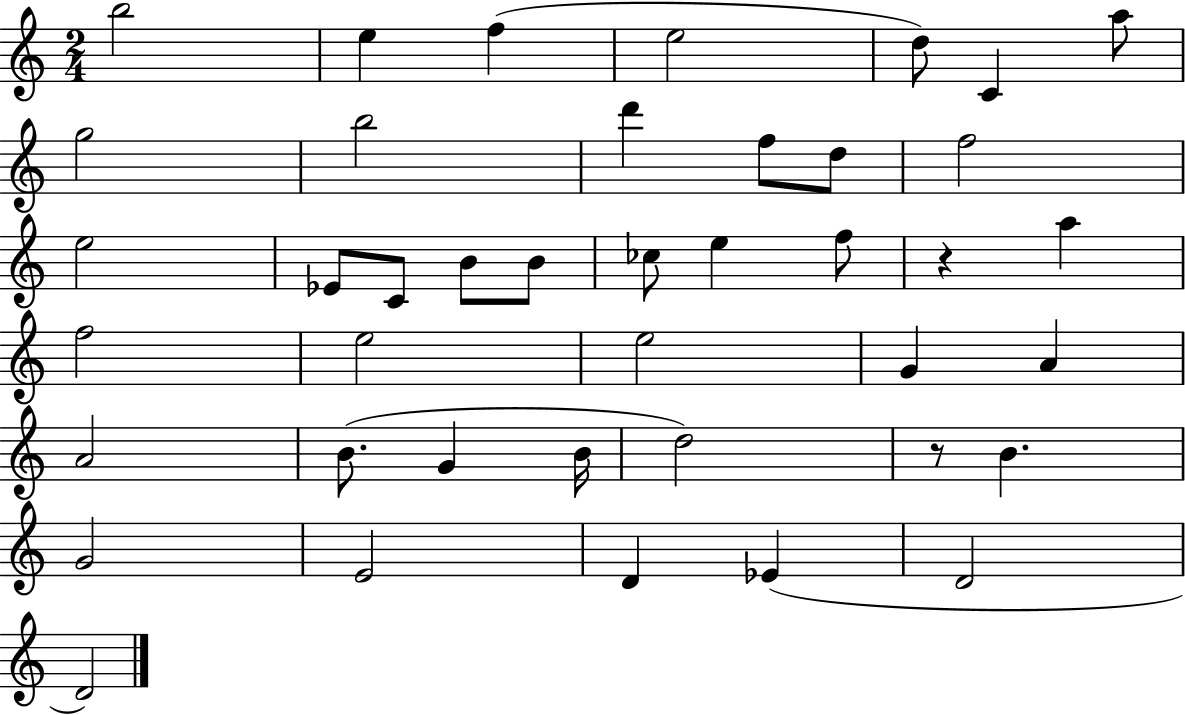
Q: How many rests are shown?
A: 2